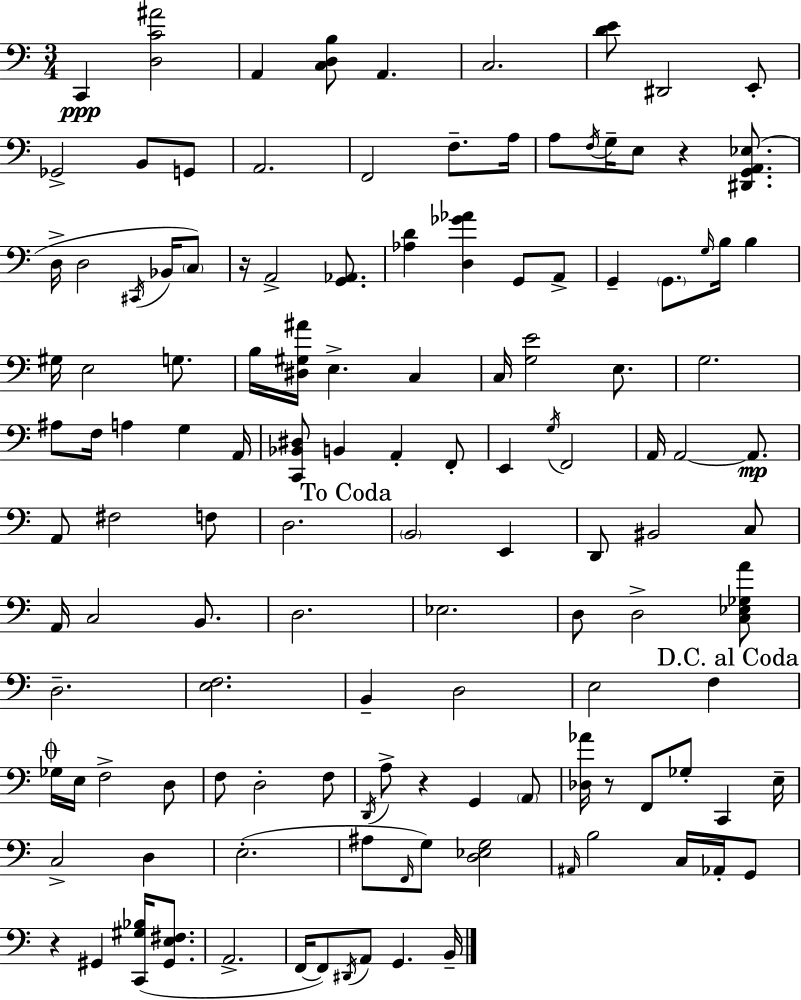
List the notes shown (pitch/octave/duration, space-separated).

C2/q [D3,C4,A#4]/h A2/q [C3,D3,B3]/e A2/q. C3/h. [D4,E4]/e D#2/h E2/e Gb2/h B2/e G2/e A2/h. F2/h F3/e. A3/s A3/e {F3/s} G3/s E3/e R/q [D#2,G2,A2,Eb3]/e. D3/s D3/h {C#2/s} Bb2/s C3/e R/s A2/h [G2,Ab2]/e. [Ab3,D4]/q [D3,Gb4,Ab4]/q G2/e A2/e G2/q G2/e. {G3/s} B3/s B3/q G#3/s E3/h G3/e. B3/s [D#3,G#3,A#4]/s E3/q. C3/q C3/s [G3,E4]/h E3/e. G3/h. A#3/e F3/s A3/q G3/q A2/s [C2,Bb2,D#3]/e B2/q A2/q F2/e E2/q {G3/s} F2/h A2/s A2/h A2/e. A2/e F#3/h F3/e D3/h. B2/h E2/q D2/e B#2/h C3/e A2/s C3/h B2/e. D3/h. Eb3/h. D3/e D3/h [C3,Eb3,Gb3,A4]/e D3/h. [E3,F3]/h. B2/q D3/h E3/h F3/q Gb3/s E3/s F3/h D3/e F3/e D3/h F3/e {D2/s} A3/e R/q G2/q A2/e [Db3,Ab4]/s R/e F2/e Gb3/e C2/q E3/s C3/h D3/q E3/h. A#3/e {F2/s} G3/e [D3,Eb3,G3]/h {A#2/s} B3/h C3/s Ab2/s G2/e R/q G#2/q [C2,G#3,Bb3]/s [G#2,E3,F#3]/e. A2/h. F2/s F2/e {D#2/s} A2/e G2/q. B2/s